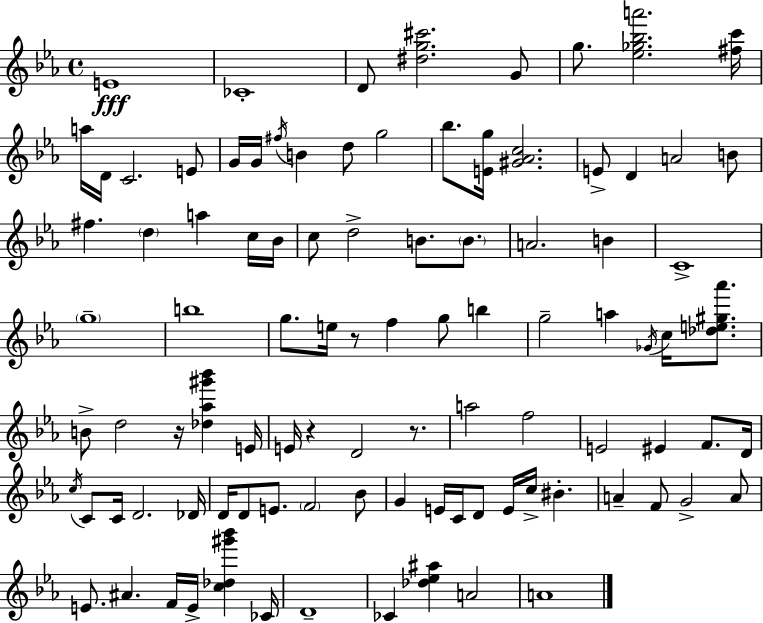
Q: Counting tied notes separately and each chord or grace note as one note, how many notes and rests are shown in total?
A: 97